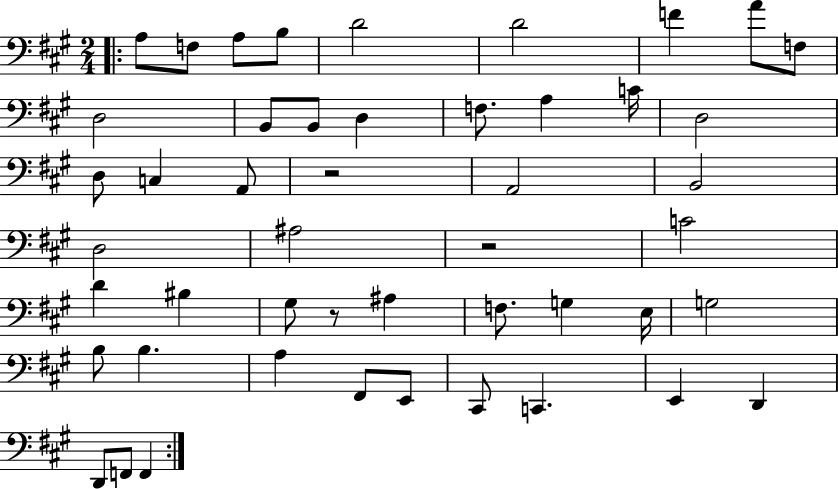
A3/e F3/e A3/e B3/e D4/h D4/h F4/q A4/e F3/e D3/h B2/e B2/e D3/q F3/e. A3/q C4/s D3/h D3/e C3/q A2/e R/h A2/h B2/h D3/h A#3/h R/h C4/h D4/q B#3/q G#3/e R/e A#3/q F3/e. G3/q E3/s G3/h B3/e B3/q. A3/q F#2/e E2/e C#2/e C2/q. E2/q D2/q D2/e F2/e F2/q